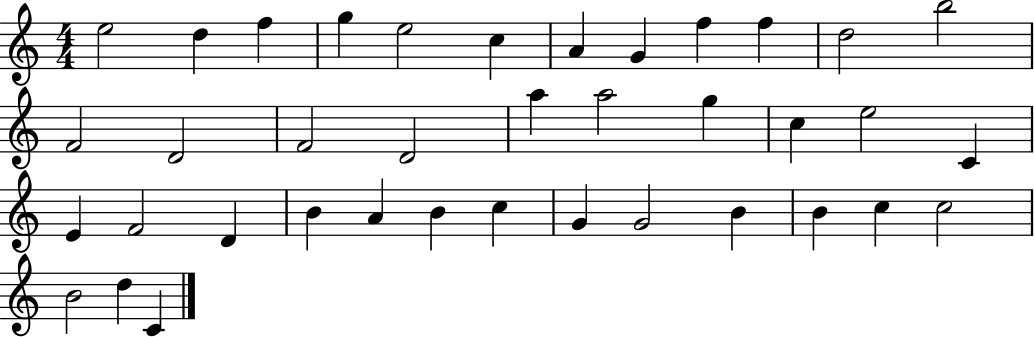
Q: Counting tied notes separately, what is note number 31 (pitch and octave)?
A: G4